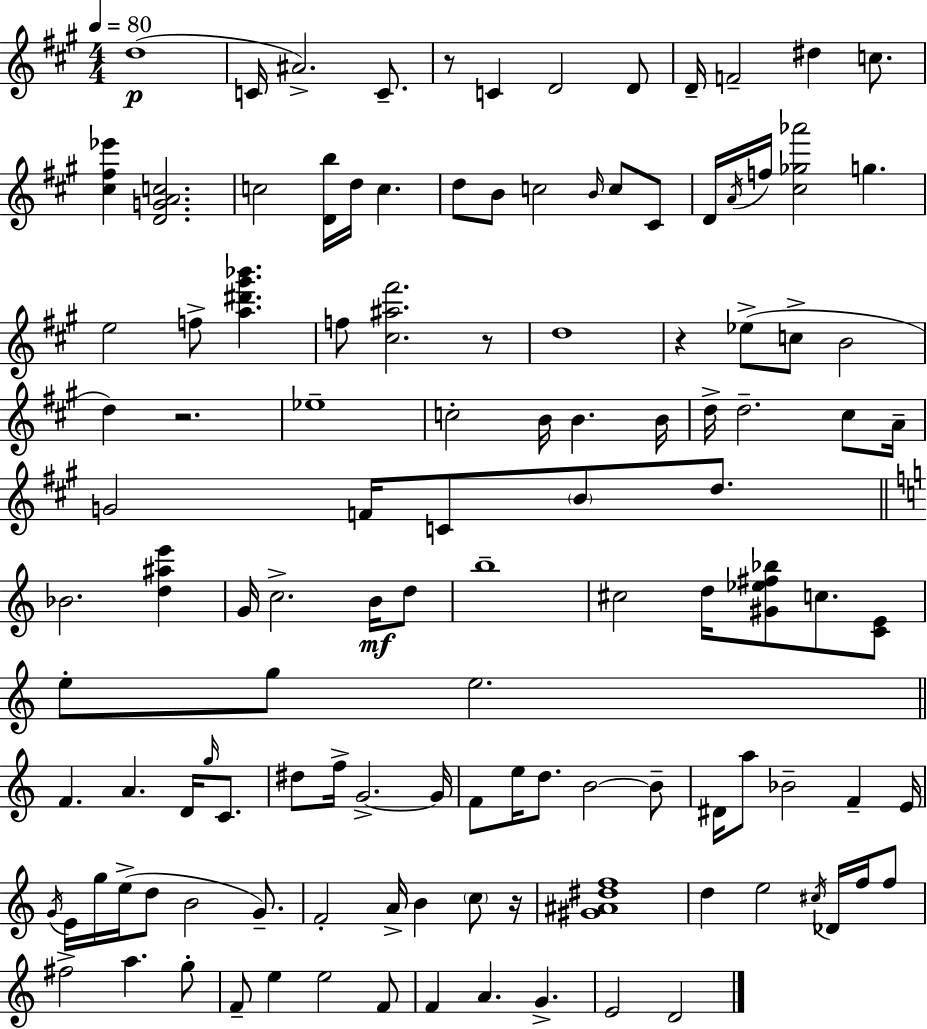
{
  \clef treble
  \numericTimeSignature
  \time 4/4
  \key a \major
  \tempo 4 = 80
  d''1(\p | c'16 ais'2.->) c'8.-- | r8 c'4 d'2 d'8 | d'16-- f'2-- dis''4 c''8. | \break <cis'' fis'' ees'''>4 <d' g' a' c''>2. | c''2 <d' b''>16 d''16 c''4. | d''8 b'8 c''2 \grace { b'16 } c''8 cis'8 | d'16 \acciaccatura { a'16 } f''16 <cis'' ges'' aes'''>2 g''4. | \break e''2 f''8-> <a'' dis''' gis''' bes'''>4. | f''8 <cis'' ais'' fis'''>2. r8 | d''1 | r4 ees''8->( c''8-> b'2 | \break d''4) r2. | ees''1-- | c''2-. b'16 b'4. b'16 | d''16-> d''2.-- cis''8 a'16-- | \break g'2 f'16 c'8 \parenthesize b'8 d''8. | \bar "||" \break \key c \major bes'2. <d'' ais'' e'''>4 | g'16 c''2.-> b'16\mf d''8 | b''1-- | cis''2 d''16 <gis' ees'' fis'' bes''>8 c''8. <c' e'>8 | \break e''8-. g''8 e''2. | \bar "||" \break \key a \minor f'4. a'4. d'16 \grace { g''16 } c'8. | dis''8 f''16-> g'2.->~ g'16 | f'8 e''16 d''8. b'2~ b'8-- | dis'16 a''8 bes'2-- f'4-- e'16 | \break \acciaccatura { g'16 } e'16 g''16 e''16->( d''8 b'2 g'8.--) | f'2-. a'16-> b'4 \parenthesize c''8 r16 | <gis' ais' dis'' f''>1 | d''4 e''2 \acciaccatura { cis''16 } des'16 f''16 f''8 | \break fis''2-> a''4. g''8-. | f'8-- e''4 e''2 f'8 | f'4 a'4. g'4.-> | e'2 d'2 | \break \bar "|."
}